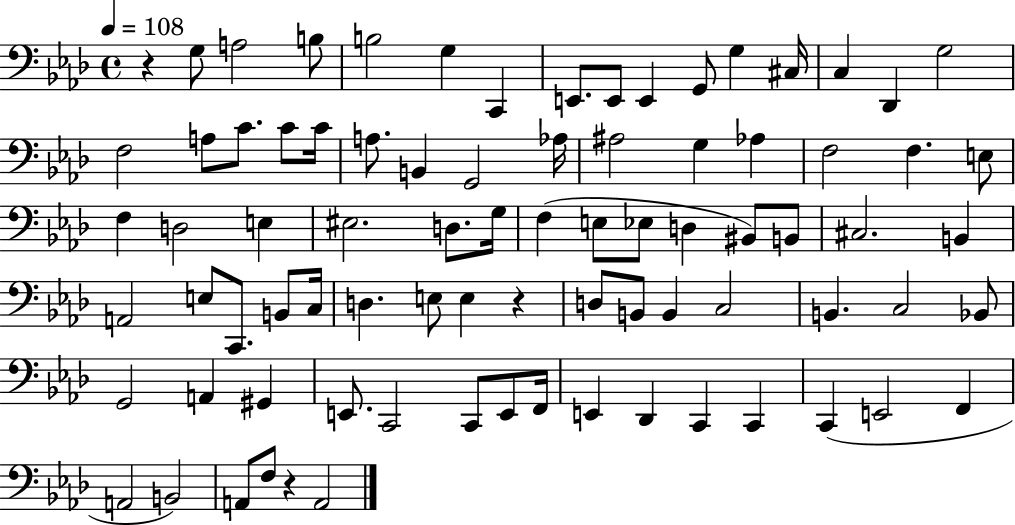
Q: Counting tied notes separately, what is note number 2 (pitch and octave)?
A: A3